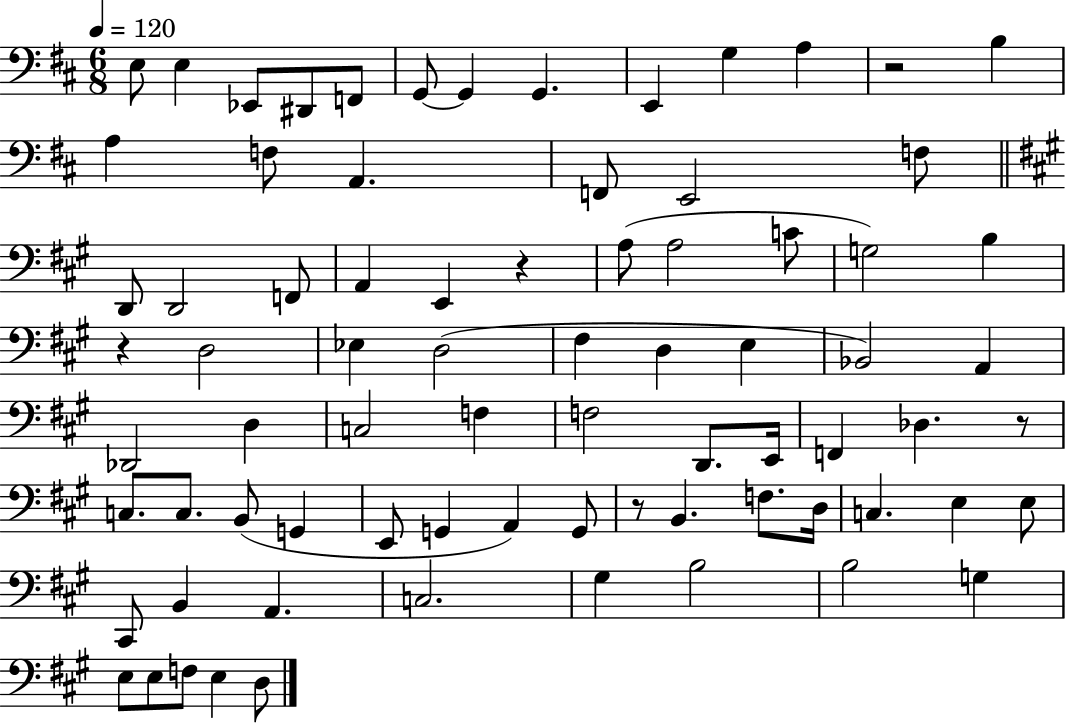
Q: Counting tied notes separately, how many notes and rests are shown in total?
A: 77